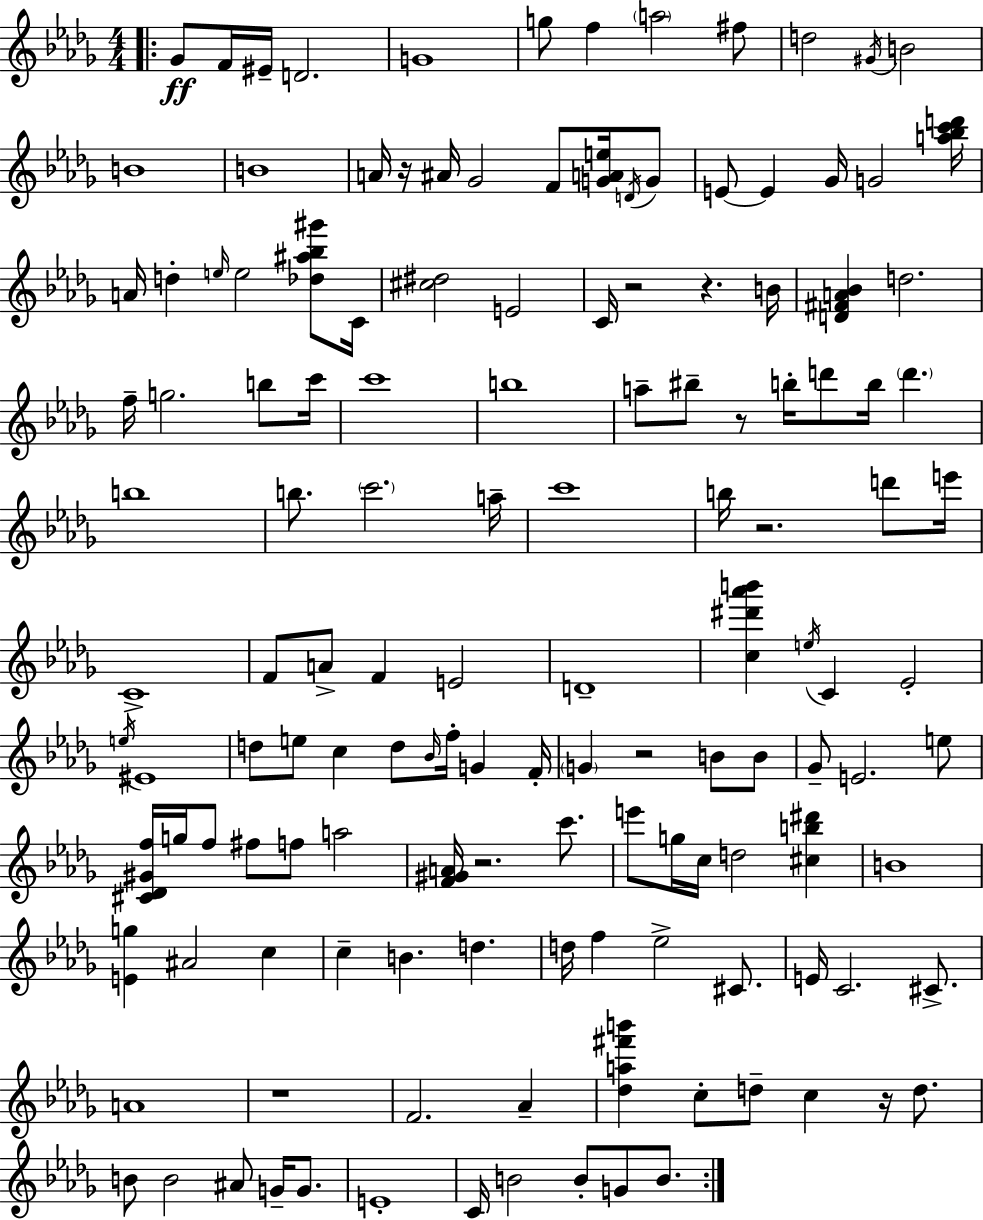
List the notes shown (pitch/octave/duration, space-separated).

Gb4/e F4/s E#4/s D4/h. G4/w G5/e F5/q A5/h F#5/e D5/h {G#4/s} B4/h B4/w B4/w A4/s R/s A#4/s Gb4/h F4/e [G4,A4,E5]/s {D4/s} G4/e E4/e E4/q Gb4/s G4/h [A5,Bb5,C6,D6]/s A4/s D5/q {E5/s} E5/h [Db5,A#5,Bb5,G#6]/e C4/s [C#5,D#5]/h E4/h C4/s R/h R/q. B4/s [D4,F#4,A4,Bb4]/q D5/h. F5/s G5/h. B5/e C6/s C6/w B5/w A5/e B#5/e R/e B5/s D6/e B5/s D6/q. B5/w B5/e. C6/h. A5/s C6/w B5/s R/h. D6/e E6/s C4/w F4/e A4/e F4/q E4/h D4/w [C5,D#6,Ab6,B6]/q {E5/s} C4/q Eb4/h {E5/s} E#4/w D5/e E5/e C5/q D5/e {Bb4/s} F5/s G4/q F4/s G4/q R/h B4/e B4/e Gb4/e E4/h. E5/e [C#4,Db4,G#4,F5]/s G5/s F5/e F#5/e F5/e A5/h [F4,G#4,A4]/s R/h. C6/e. E6/e G5/s C5/s D5/h [C#5,B5,D#6]/q B4/w [E4,G5]/q A#4/h C5/q C5/q B4/q. D5/q. D5/s F5/q Eb5/h C#4/e. E4/s C4/h. C#4/e. A4/w R/w F4/h. Ab4/q [Db5,A5,F#6,B6]/q C5/e D5/e C5/q R/s D5/e. B4/e B4/h A#4/e G4/s G4/e. E4/w C4/s B4/h B4/e G4/e B4/e.